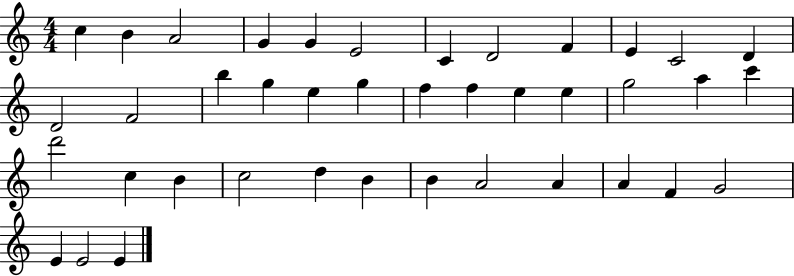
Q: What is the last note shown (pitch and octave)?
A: E4